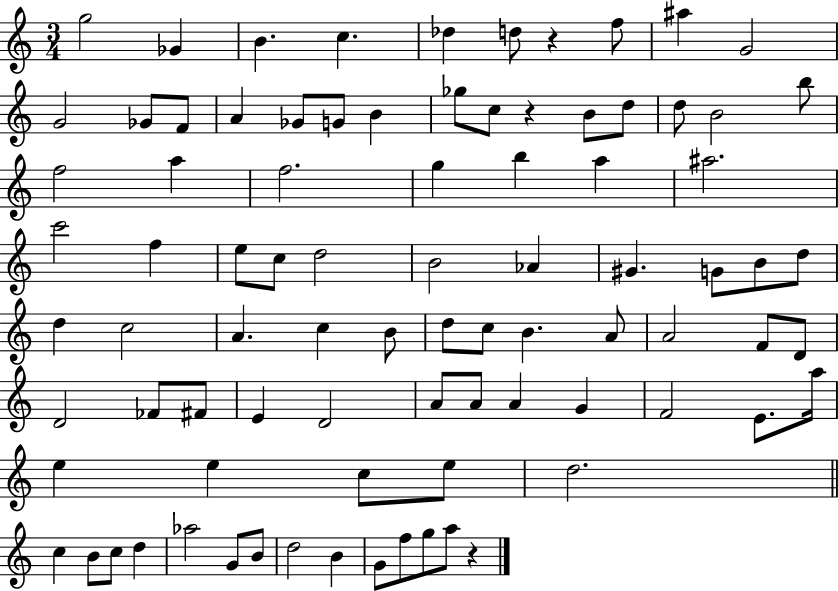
{
  \clef treble
  \numericTimeSignature
  \time 3/4
  \key c \major
  g''2 ges'4 | b'4. c''4. | des''4 d''8 r4 f''8 | ais''4 g'2 | \break g'2 ges'8 f'8 | a'4 ges'8 g'8 b'4 | ges''8 c''8 r4 b'8 d''8 | d''8 b'2 b''8 | \break f''2 a''4 | f''2. | g''4 b''4 a''4 | ais''2. | \break c'''2 f''4 | e''8 c''8 d''2 | b'2 aes'4 | gis'4. g'8 b'8 d''8 | \break d''4 c''2 | a'4. c''4 b'8 | d''8 c''8 b'4. a'8 | a'2 f'8 d'8 | \break d'2 fes'8 fis'8 | e'4 d'2 | a'8 a'8 a'4 g'4 | f'2 e'8. a''16 | \break e''4 e''4 c''8 e''8 | d''2. | \bar "||" \break \key c \major c''4 b'8 c''8 d''4 | aes''2 g'8 b'8 | d''2 b'4 | g'8 f''8 g''8 a''8 r4 | \break \bar "|."
}